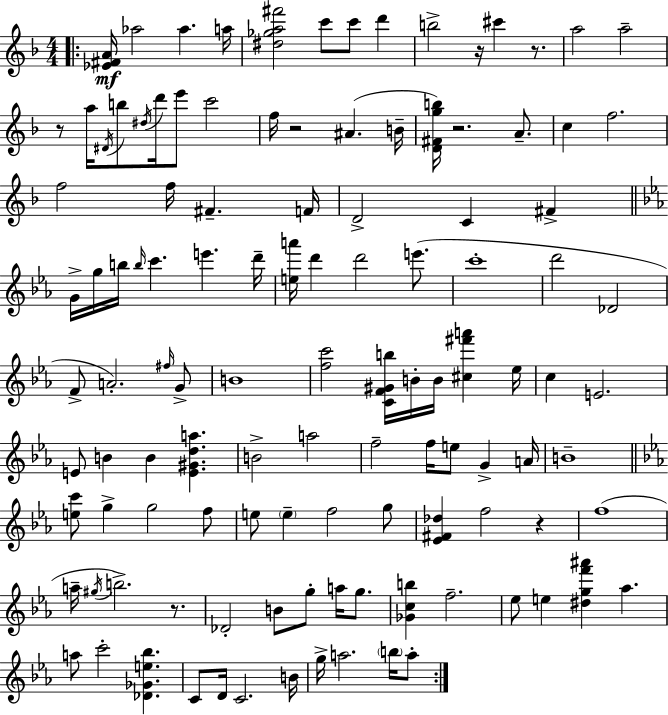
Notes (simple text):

[Eb4,F#4,A4]/s Ab5/h Ab5/q. A5/s [D#5,Gb5,A5,F#6]/h C6/e C6/e D6/q B5/h R/s C#6/q R/e. A5/h A5/h R/e A5/s {D#4/s} B5/e {D#5/s} D6/s E6/e C6/h F5/s R/h A#4/q. B4/s [D4,F#4,G5,B5]/s R/h. A4/e. C5/q F5/h. F5/h F5/s F#4/q. F4/s D4/h C4/q F#4/q G4/s G5/s B5/s {B5/s} C6/q. E6/q. D6/s [E5,A6]/s D6/q D6/h E6/e. C6/w D6/h Db4/h F4/e A4/h. {F#5/s} G4/e B4/w [F5,C6]/h [C4,F4,G#4,B5]/s B4/s B4/s [C#5,F#6,A6]/q Eb5/s C5/q E4/h. E4/e B4/q B4/q [E4,G#4,D5,A5]/q. B4/h A5/h F5/h F5/s E5/e G4/q A4/s B4/w [E5,C6]/e G5/q G5/h F5/e E5/e E5/q F5/h G5/e [Eb4,F#4,Db5]/q F5/h R/q F5/w A5/s {G#5/s} B5/h. R/e. Db4/h B4/e G5/e A5/s G5/e. [Gb4,C5,B5]/q F5/h. Eb5/e E5/q [D#5,G5,F6,A#6]/q Ab5/q. A5/e C6/h [Db4,Gb4,E5,Bb5]/q. C4/e D4/s C4/h. B4/s G5/s A5/h. B5/s A5/e